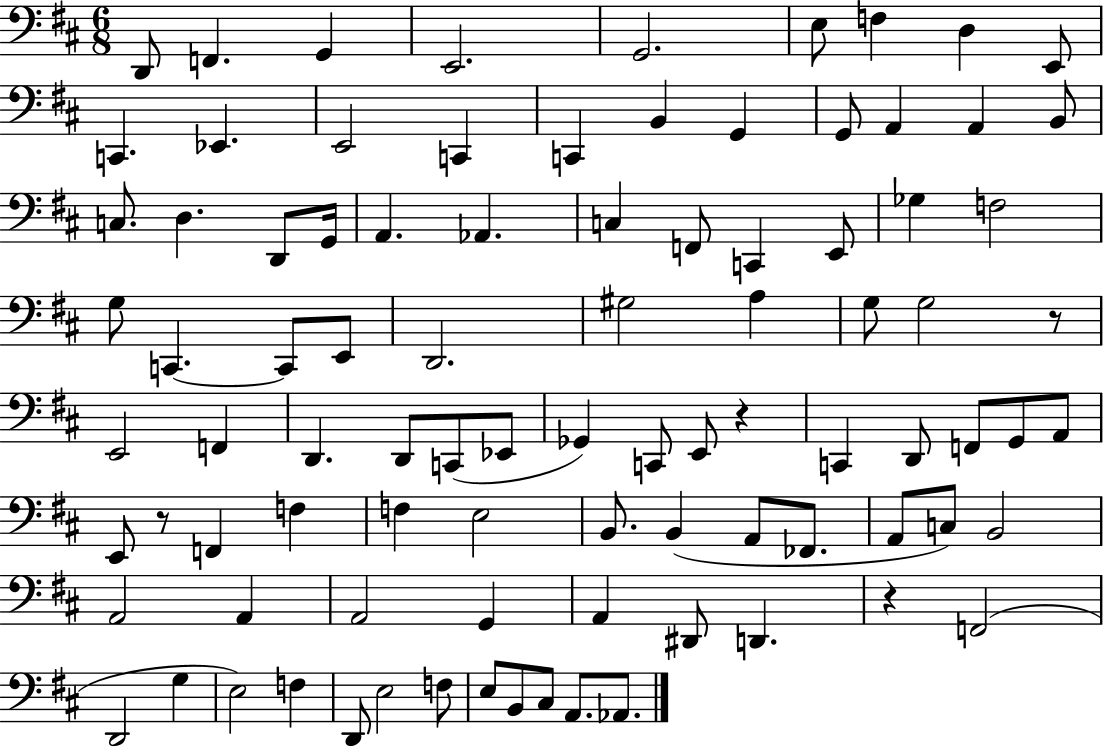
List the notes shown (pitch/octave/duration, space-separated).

D2/e F2/q. G2/q E2/h. G2/h. E3/e F3/q D3/q E2/e C2/q. Eb2/q. E2/h C2/q C2/q B2/q G2/q G2/e A2/q A2/q B2/e C3/e. D3/q. D2/e G2/s A2/q. Ab2/q. C3/q F2/e C2/q E2/e Gb3/q F3/h G3/e C2/q. C2/e E2/e D2/h. G#3/h A3/q G3/e G3/h R/e E2/h F2/q D2/q. D2/e C2/e Eb2/e Gb2/q C2/e E2/e R/q C2/q D2/e F2/e G2/e A2/e E2/e R/e F2/q F3/q F3/q E3/h B2/e. B2/q A2/e Fb2/e. A2/e C3/e B2/h A2/h A2/q A2/h G2/q A2/q D#2/e D2/q. R/q F2/h D2/h G3/q E3/h F3/q D2/e E3/h F3/e E3/e B2/e C#3/e A2/e. Ab2/e.